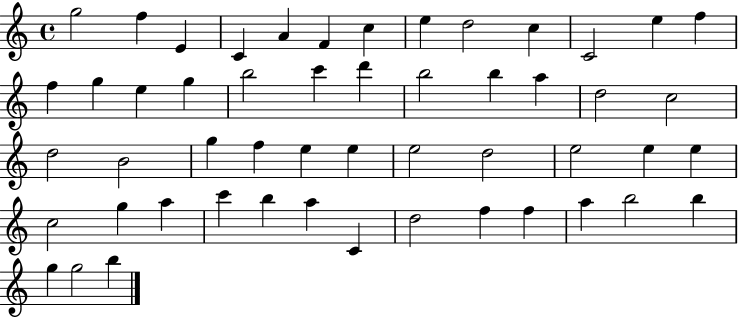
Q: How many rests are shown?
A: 0